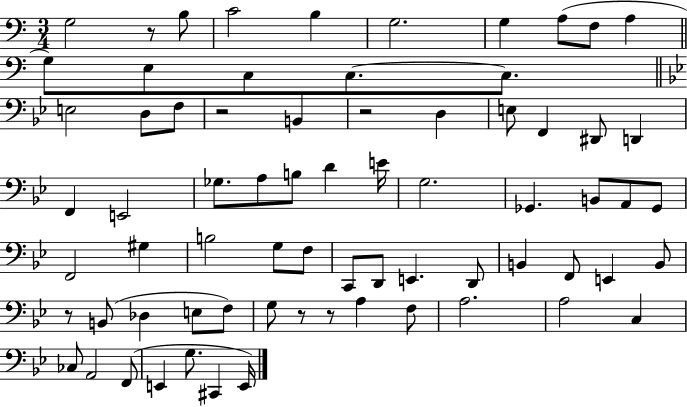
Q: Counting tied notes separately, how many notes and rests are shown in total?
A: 71